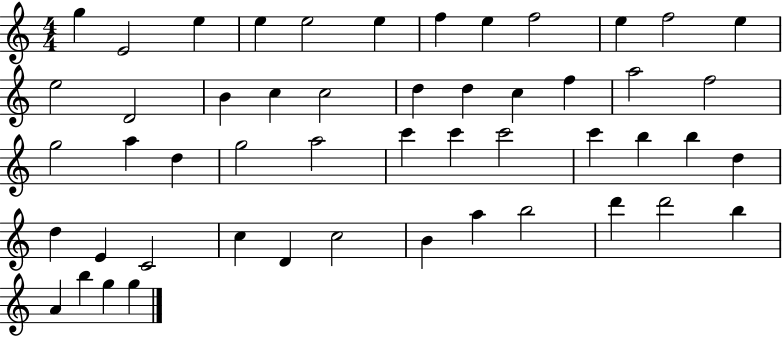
X:1
T:
M:4/4
L:1/8
K:C
g2 E4 e2 | e2 e4 e2 | f2 e2 f4 | e2 f4 e2 |
e4 D4 | B2 c2 c4 | d2 d2 c2 f2 | a4 f4 |
g4 a2 d2 | g4 a4 | c'2 c'2 c'4 | c'2 b2 b2 d2 |
d2 E2 C4 | c2 D2 c4 | B2 a2 b4 | d'2 d'4 b2 |
A2 b2 g2 g2 |]